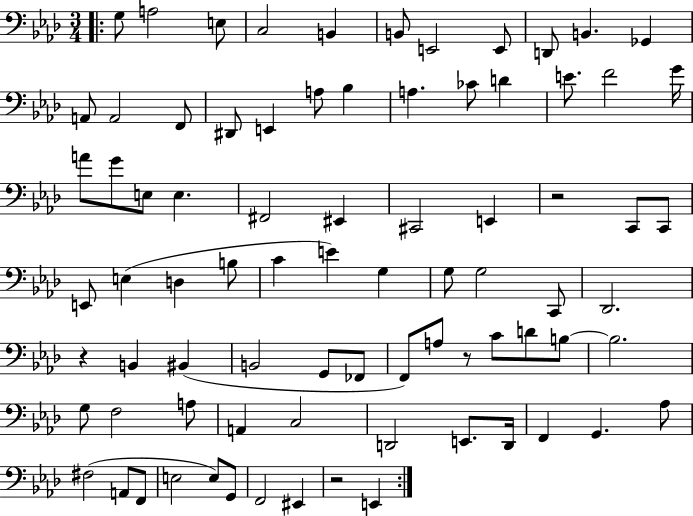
{
  \clef bass
  \numericTimeSignature
  \time 3/4
  \key aes \major
  \repeat volta 2 { \bar ".|:" g8 a2 e8 | c2 b,4 | b,8 e,2 e,8 | d,8 b,4. ges,4 | \break a,8 a,2 f,8 | dis,8 e,4 a8 bes4 | a4. ces'8 d'4 | e'8. f'2 g'16 | \break a'8 g'8 e8 e4. | fis,2 eis,4 | cis,2 e,4 | r2 c,8 c,8 | \break e,8 e4( d4 b8 | c'4 e'4) g4 | g8 g2 c,8 | des,2. | \break r4 b,4 bis,4( | b,2 g,8 fes,8 | f,8) a8 r8 c'8 d'8 b8~ | b2. | \break g8 f2 a8 | a,4 c2 | d,2 e,8. d,16 | f,4 g,4. aes8 | \break fis2( a,8 f,8 | e2 e8) g,8 | f,2 eis,4 | r2 e,4 | \break }
}